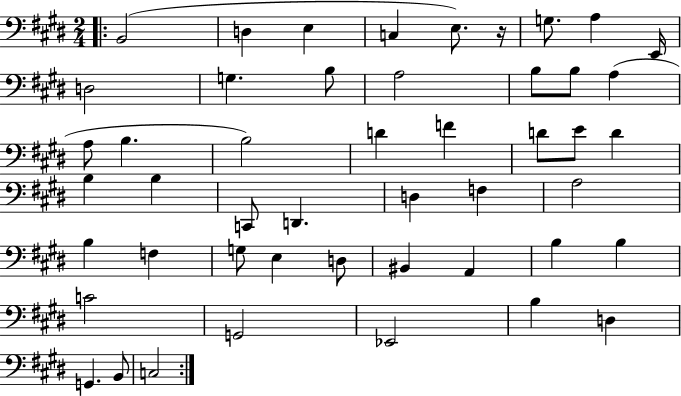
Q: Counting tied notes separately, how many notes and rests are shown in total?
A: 48